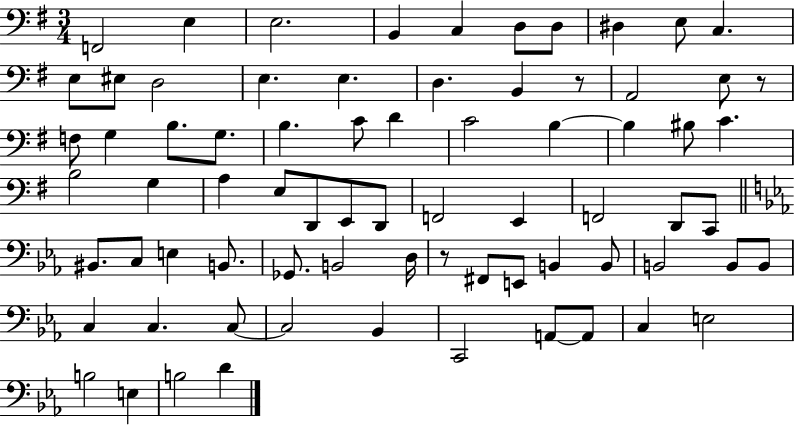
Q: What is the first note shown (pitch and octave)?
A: F2